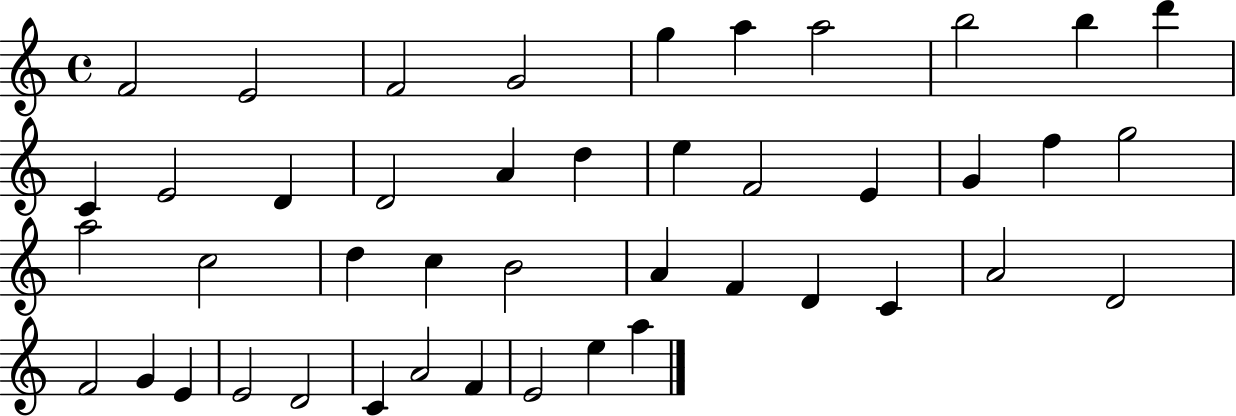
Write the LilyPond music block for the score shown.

{
  \clef treble
  \time 4/4
  \defaultTimeSignature
  \key c \major
  f'2 e'2 | f'2 g'2 | g''4 a''4 a''2 | b''2 b''4 d'''4 | \break c'4 e'2 d'4 | d'2 a'4 d''4 | e''4 f'2 e'4 | g'4 f''4 g''2 | \break a''2 c''2 | d''4 c''4 b'2 | a'4 f'4 d'4 c'4 | a'2 d'2 | \break f'2 g'4 e'4 | e'2 d'2 | c'4 a'2 f'4 | e'2 e''4 a''4 | \break \bar "|."
}